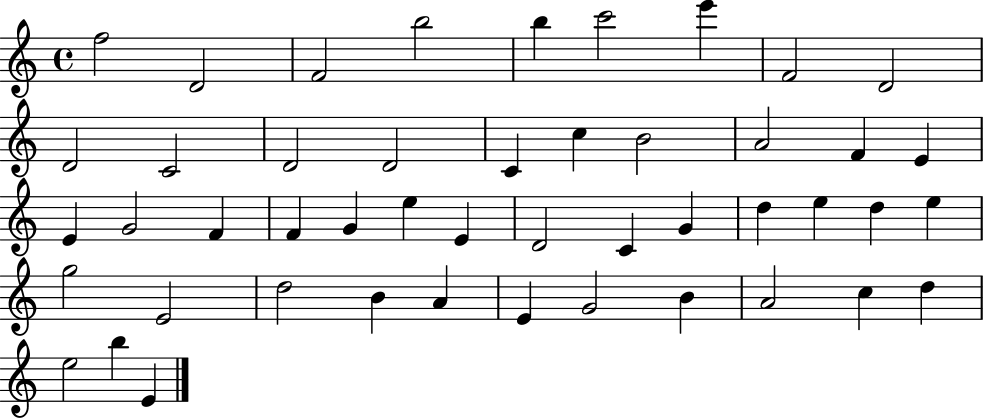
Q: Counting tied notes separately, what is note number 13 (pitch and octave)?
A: D4